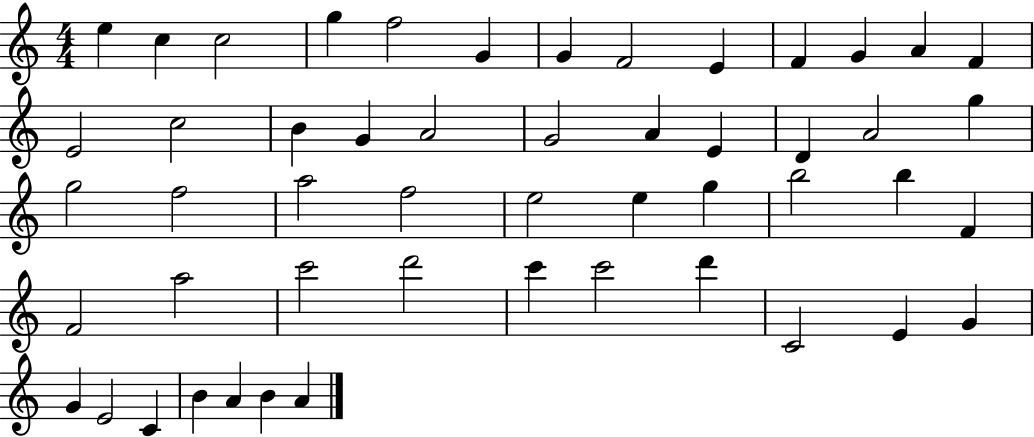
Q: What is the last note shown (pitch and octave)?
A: A4